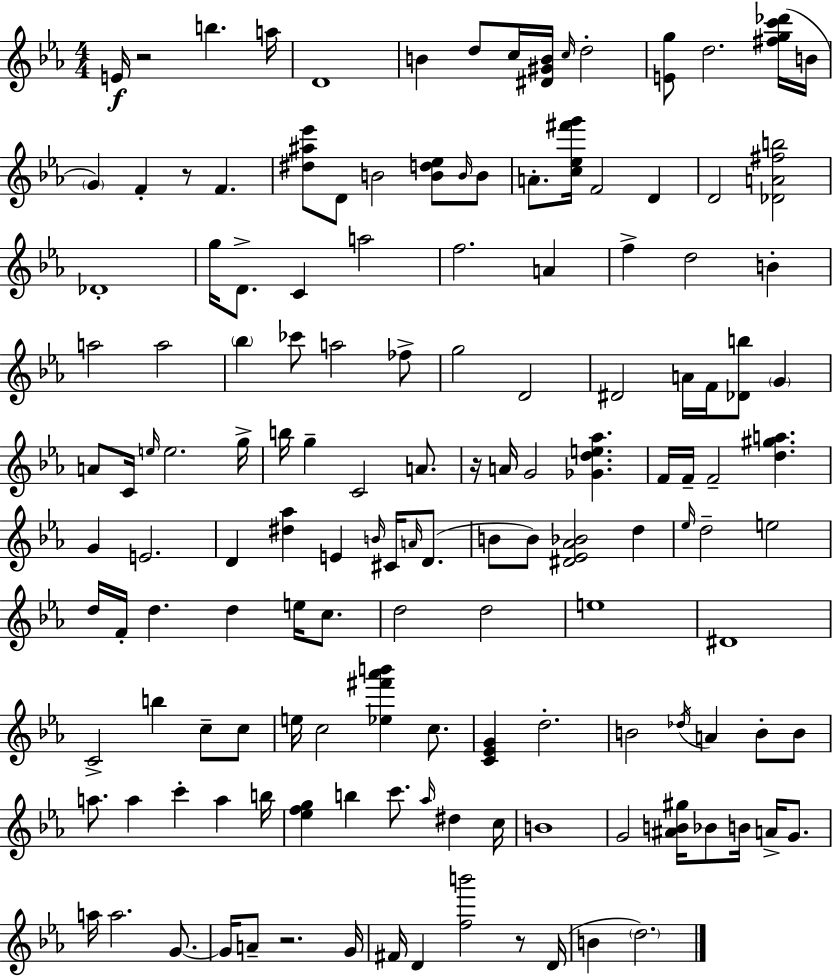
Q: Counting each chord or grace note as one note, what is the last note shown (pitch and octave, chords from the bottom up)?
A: D5